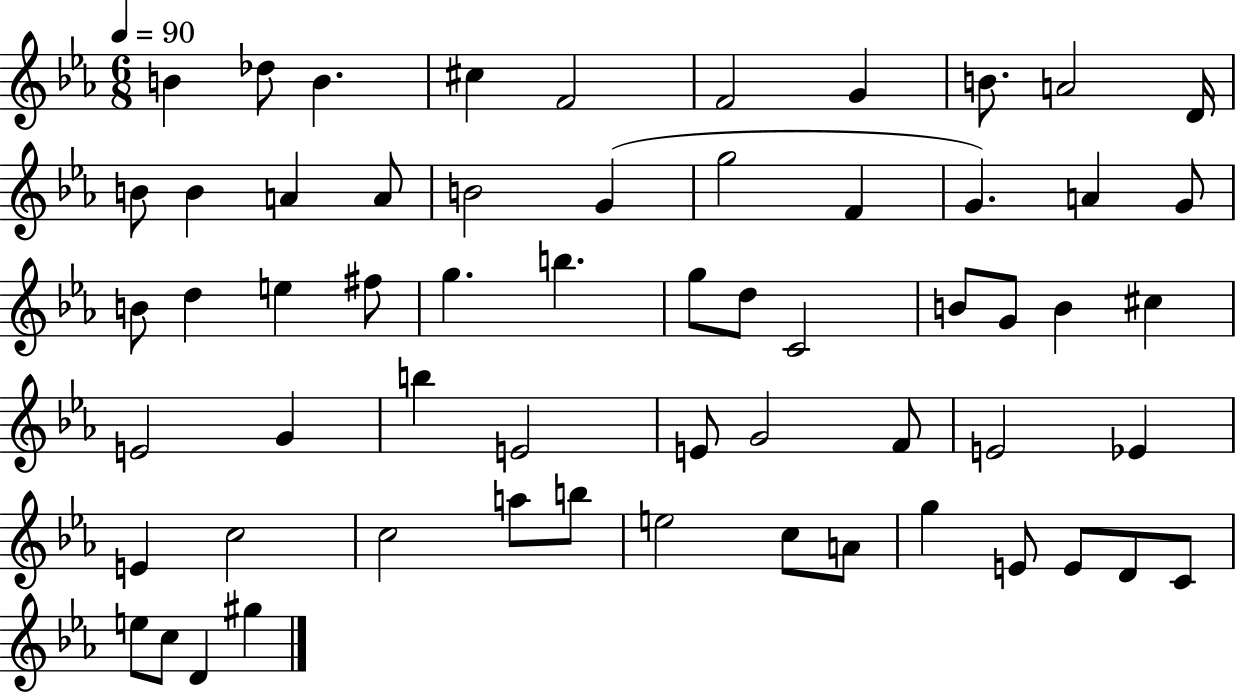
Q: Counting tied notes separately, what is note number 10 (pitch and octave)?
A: D4